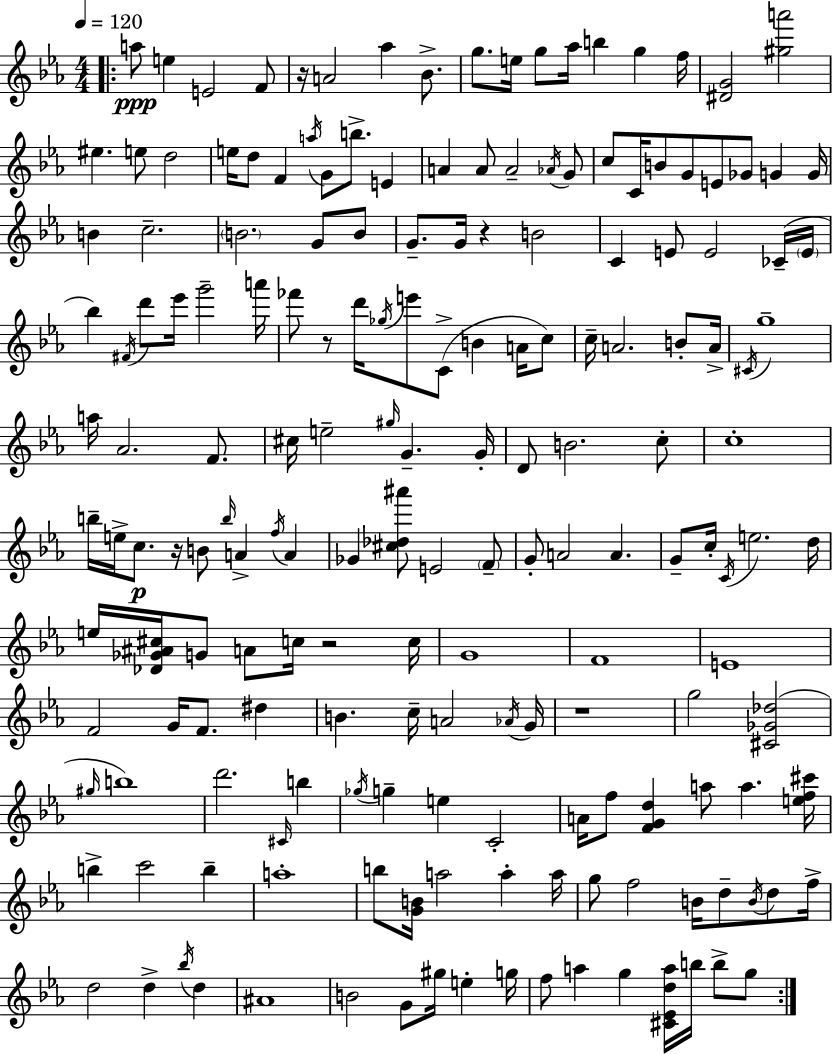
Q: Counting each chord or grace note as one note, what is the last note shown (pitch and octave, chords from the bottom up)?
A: G5